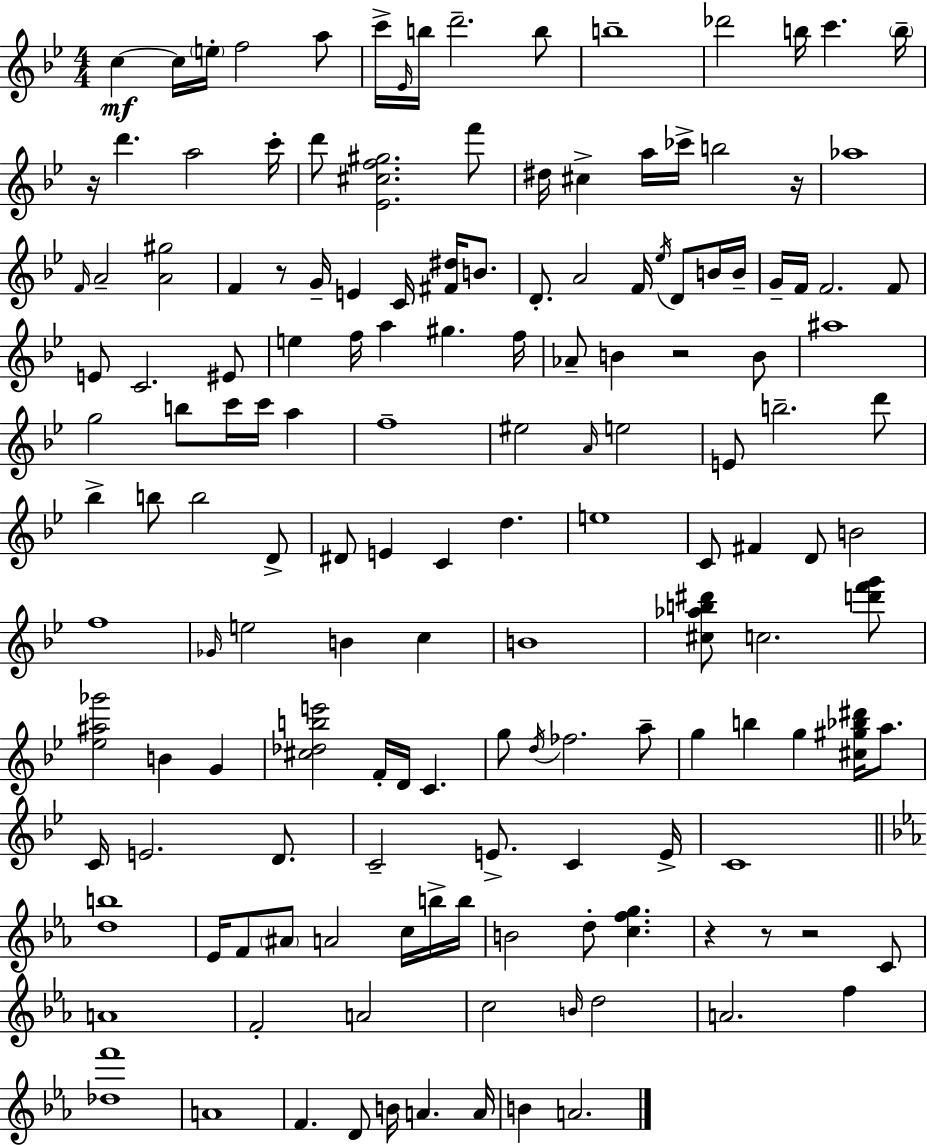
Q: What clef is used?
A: treble